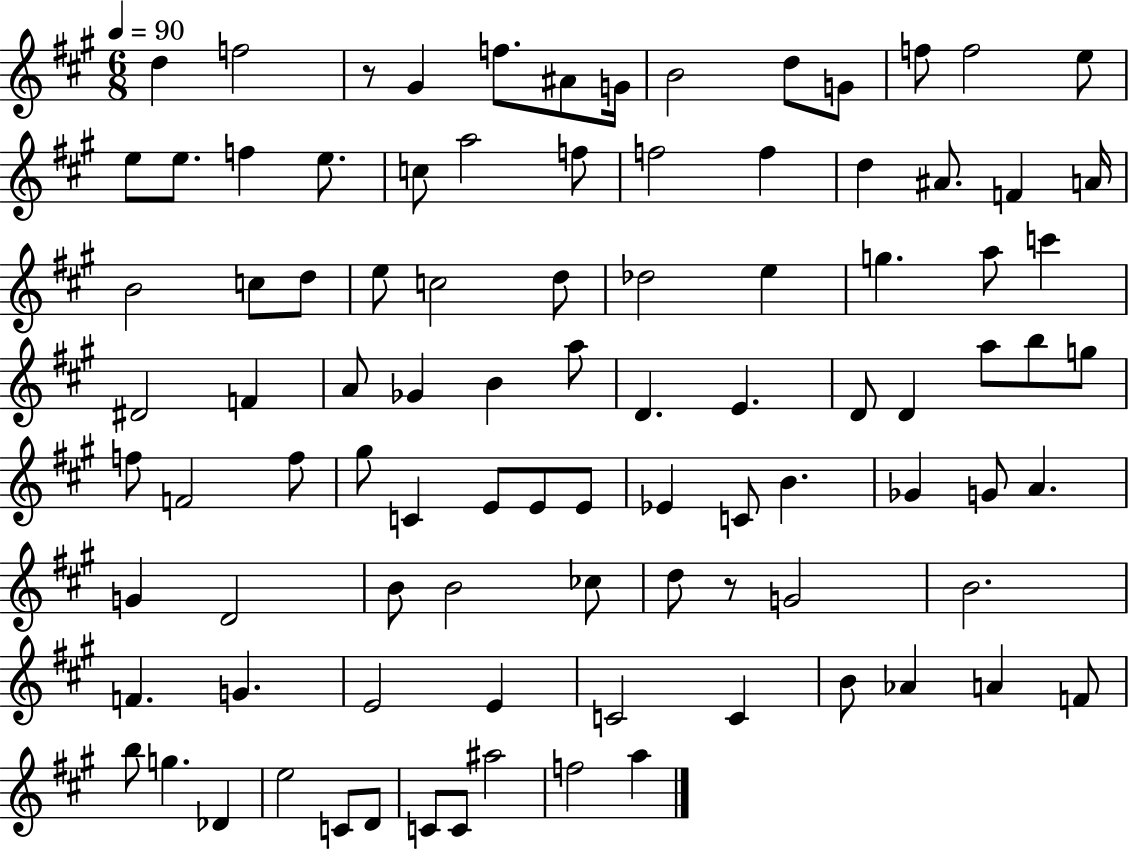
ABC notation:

X:1
T:
M:6/8
L:1/8
Q:1/4=90
K:A
d2 =f4 | z G2 =f3/2 ^A =G/2 | B4 d =G | =f =f4 e |
e e3/2 =f2 e3/2 | =c a4 =f | =f4 =f2 | d2 ^A3/2 =F2 =A/2 |
B4 =c d | e =c4 d | _d4 e2 | =g3 a =c'2 |
^D4 =F2 | A _G2 B2 a | D3 E3 | D D2 a b =g |
=f =F4 =f | g =C2 E E E | _E2 =C B3 | _G2 =G A3 |
=G2 D4 | B B4 _c | d z =G4 | B6 |
=F3 =G3 | E4 E2 | =C4 =C2 | B _A2 =A2 =F |
b =g3 _D2 | e4 =C D | =C =C ^a4 | =f4 a2 |]